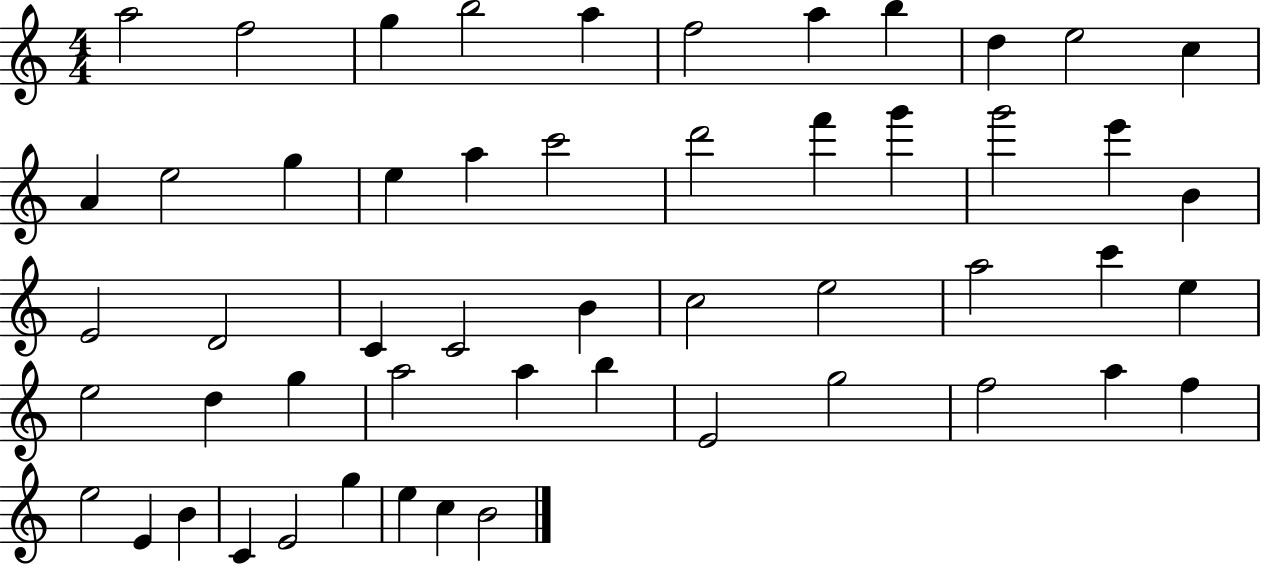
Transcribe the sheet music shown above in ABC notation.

X:1
T:
M:4/4
L:1/8
K:C
a4 f4 | g2 b4 a2 | f4 a2 b2 | d2 e4 c2 |
A2 e4 g2 | e2 a2 c'4 | d'4 f'2 g'2 | g'4 e'2 B2 |
E4 D4 | C2 C4 B2 | c4 e4 | a4 c'2 e2 |
e4 d2 g2 | a4 a2 b2 | E4 g4 | f4 a2 f2 |
e4 E2 B2 | C2 E4 g2 | e2 c2 B4 |]